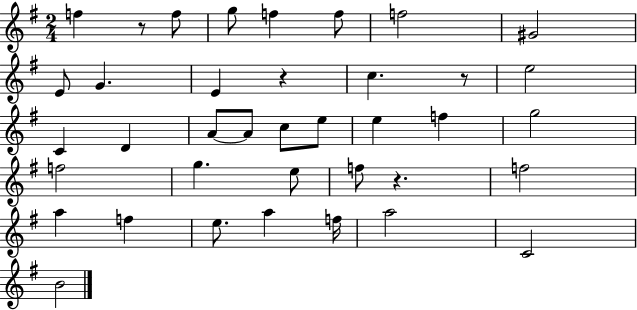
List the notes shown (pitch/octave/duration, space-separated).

F5/q R/e F5/e G5/e F5/q F5/e F5/h G#4/h E4/e G4/q. E4/q R/q C5/q. R/e E5/h C4/q D4/q A4/e A4/e C5/e E5/e E5/q F5/q G5/h F5/h G5/q. E5/e F5/e R/q. F5/h A5/q F5/q E5/e. A5/q F5/s A5/h C4/h B4/h